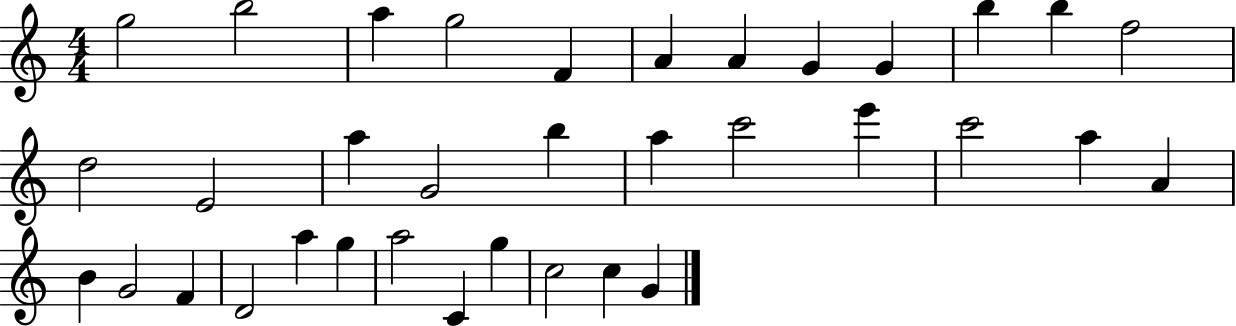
X:1
T:
M:4/4
L:1/8
K:C
g4 b4 | a2 g4 F2 | A2 A2 G2 G2 | b2 b2 f4 |
d4 E4 | a2 G4 b2 | a2 c'4 e'2 | c'4 a2 A2 |
B2 G4 F2 | D4 a2 g2 | a4 C2 g2 | c4 c2 G2 |]